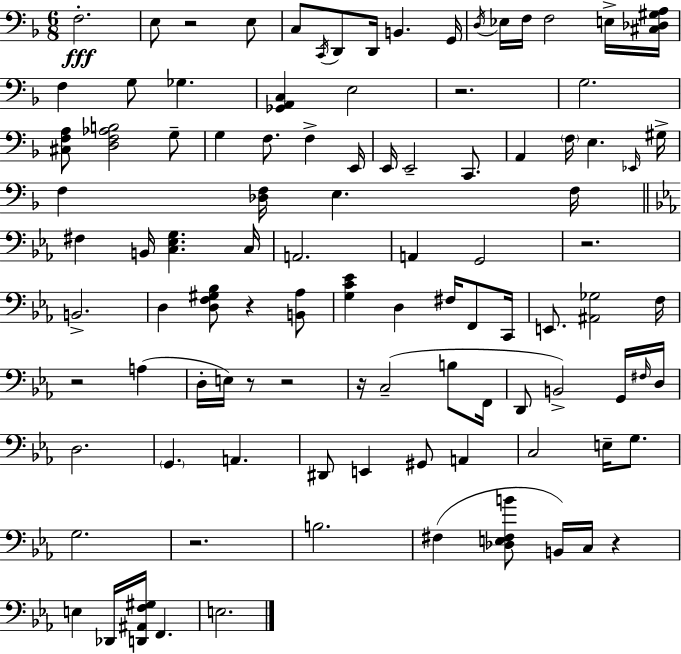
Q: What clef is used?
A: bass